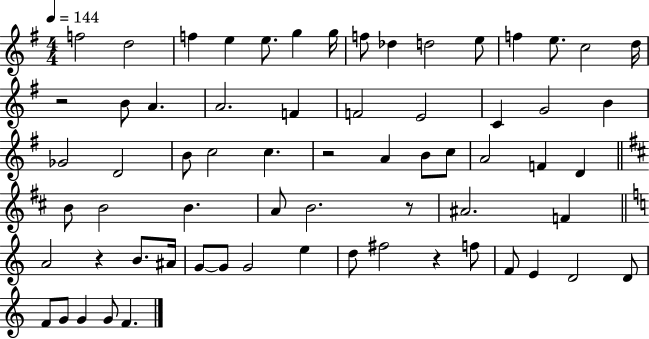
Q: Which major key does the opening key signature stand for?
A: G major